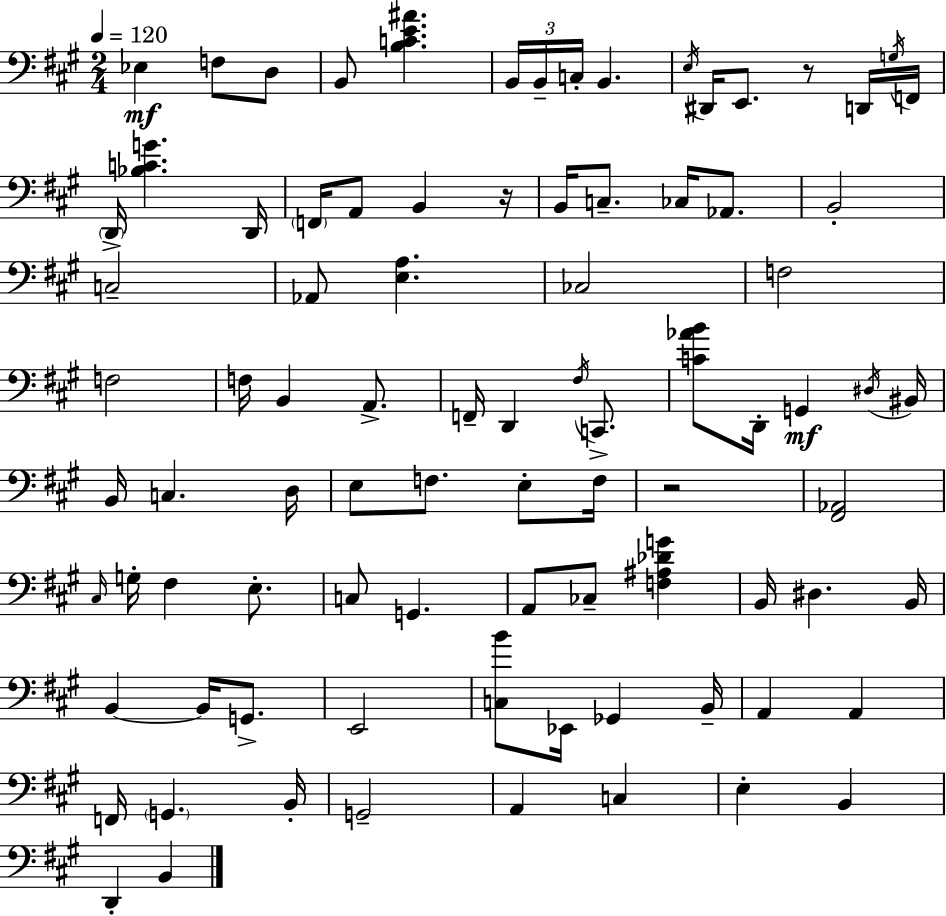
Eb3/q F3/e D3/e B2/e [B3,C4,E4,A#4]/q. 3(B2/s B2/s C3/s) B2/q. {E3/s} D#2/s E2/e. R/e D2/s {G3/s} F2/s D2/s [Bb3,C4,G4]/q. D2/s F2/s A2/e B2/q R/s B2/s C3/e. Cb3/s Ab2/e. B2/h C3/h Ab2/e [E3,A3]/q. Cb3/h F3/h F3/h F3/s B2/q A2/e. F2/s D2/q {F#3/s} C2/e. [C4,Ab4,B4]/e D2/s G2/q {D#3/s} B#2/s B2/s C3/q. D3/s E3/e F3/e. E3/e F3/s R/h [F#2,Ab2]/h {C#3/s} G3/s F#3/q E3/e. C3/e G2/q. A2/e Cb3/e [F3,A#3,Db4,G4]/q B2/s D#3/q. B2/s B2/q B2/s G2/e. E2/h [C3,B4]/e Eb2/s Gb2/q B2/s A2/q A2/q F2/s G2/q. B2/s G2/h A2/q C3/q E3/q B2/q D2/q B2/q